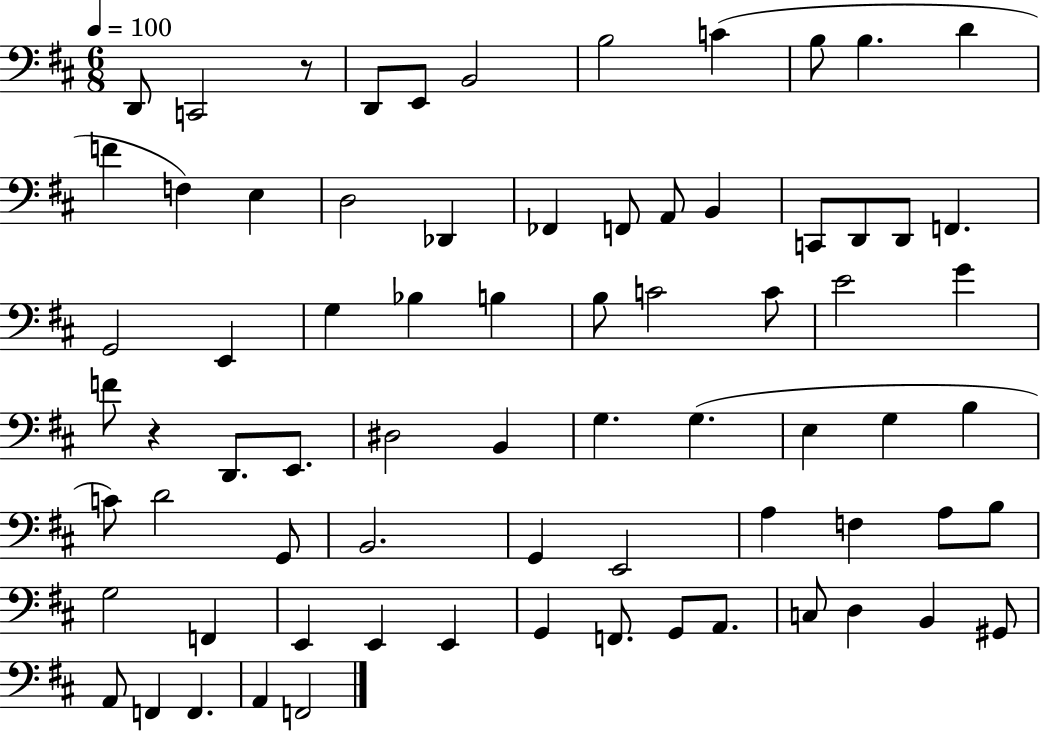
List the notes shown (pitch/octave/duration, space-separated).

D2/e C2/h R/e D2/e E2/e B2/h B3/h C4/q B3/e B3/q. D4/q F4/q F3/q E3/q D3/h Db2/q Fb2/q F2/e A2/e B2/q C2/e D2/e D2/e F2/q. G2/h E2/q G3/q Bb3/q B3/q B3/e C4/h C4/e E4/h G4/q F4/e R/q D2/e. E2/e. D#3/h B2/q G3/q. G3/q. E3/q G3/q B3/q C4/e D4/h G2/e B2/h. G2/q E2/h A3/q F3/q A3/e B3/e G3/h F2/q E2/q E2/q E2/q G2/q F2/e. G2/e A2/e. C3/e D3/q B2/q G#2/e A2/e F2/q F2/q. A2/q F2/h